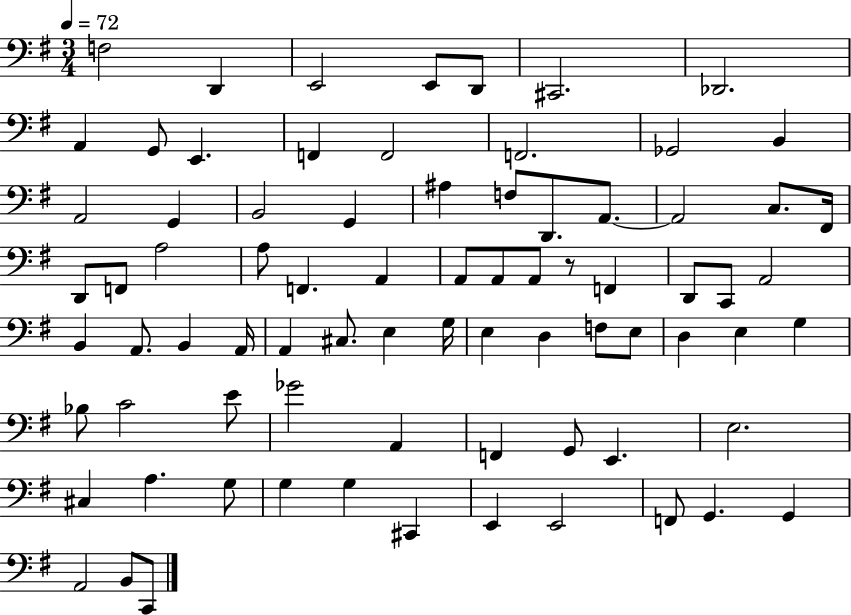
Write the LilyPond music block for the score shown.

{
  \clef bass
  \numericTimeSignature
  \time 3/4
  \key g \major
  \tempo 4 = 72
  f2 d,4 | e,2 e,8 d,8 | cis,2. | des,2. | \break a,4 g,8 e,4. | f,4 f,2 | f,2. | ges,2 b,4 | \break a,2 g,4 | b,2 g,4 | ais4 f8 d,8. a,8.~ | a,2 c8. fis,16 | \break d,8 f,8 a2 | a8 f,4. a,4 | a,8 a,8 a,8 r8 f,4 | d,8 c,8 a,2 | \break b,4 a,8. b,4 a,16 | a,4 cis8. e4 g16 | e4 d4 f8 e8 | d4 e4 g4 | \break bes8 c'2 e'8 | ges'2 a,4 | f,4 g,8 e,4. | e2. | \break cis4 a4. g8 | g4 g4 cis,4 | e,4 e,2 | f,8 g,4. g,4 | \break a,2 b,8 c,8 | \bar "|."
}